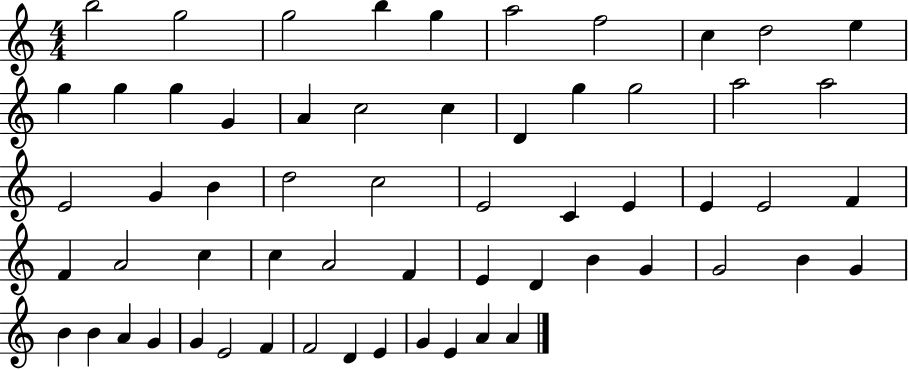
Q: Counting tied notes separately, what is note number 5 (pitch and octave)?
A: G5